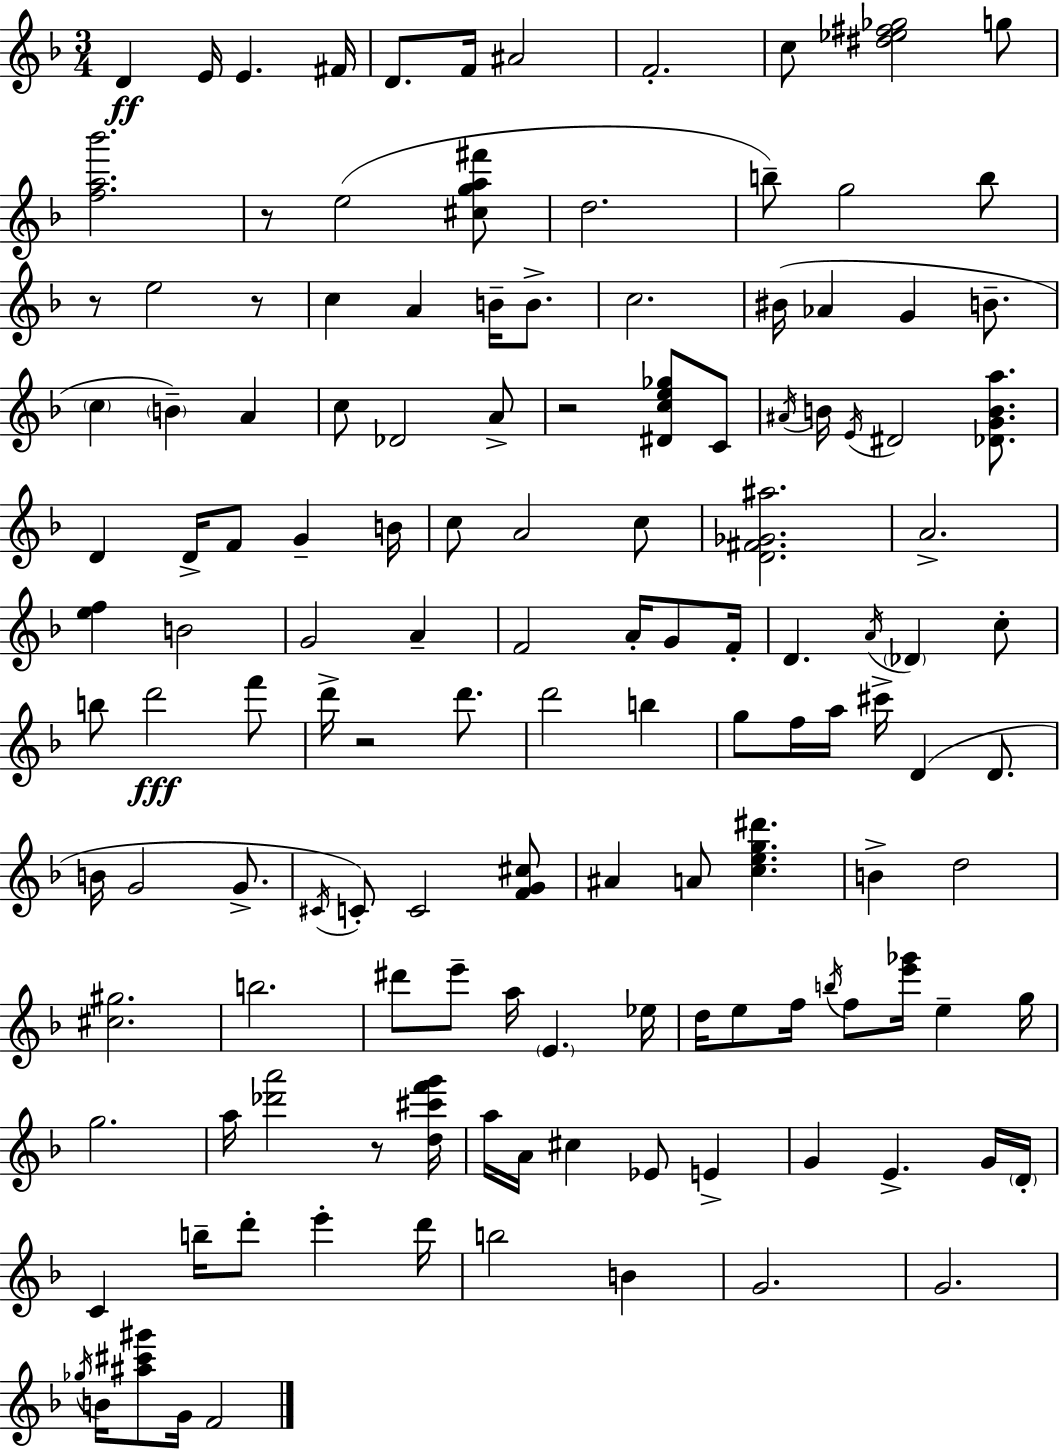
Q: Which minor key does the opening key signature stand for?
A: D minor